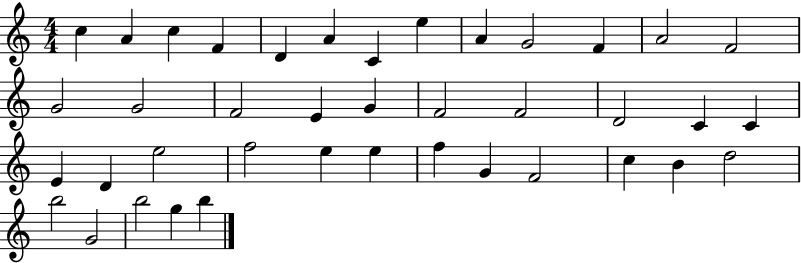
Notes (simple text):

C5/q A4/q C5/q F4/q D4/q A4/q C4/q E5/q A4/q G4/h F4/q A4/h F4/h G4/h G4/h F4/h E4/q G4/q F4/h F4/h D4/h C4/q C4/q E4/q D4/q E5/h F5/h E5/q E5/q F5/q G4/q F4/h C5/q B4/q D5/h B5/h G4/h B5/h G5/q B5/q